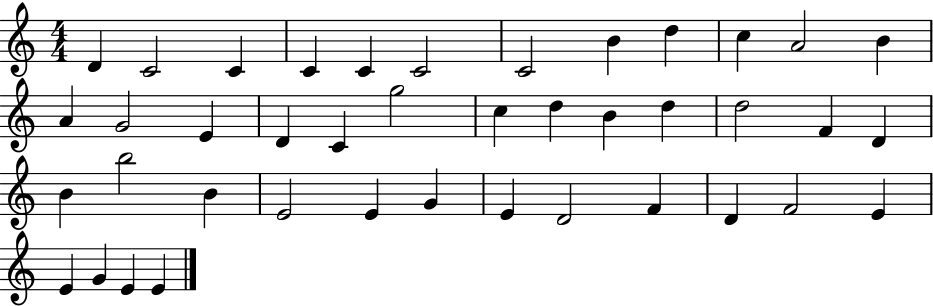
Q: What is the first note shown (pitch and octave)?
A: D4